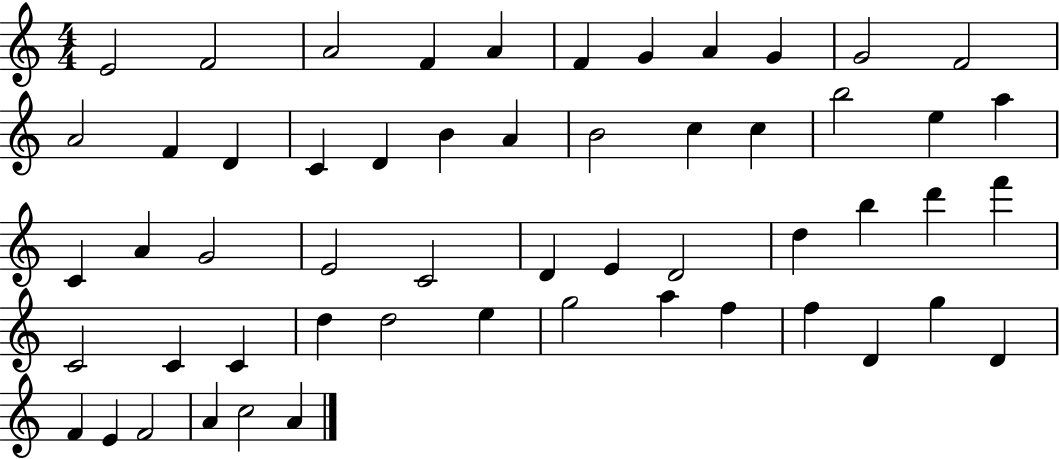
{
  \clef treble
  \numericTimeSignature
  \time 4/4
  \key c \major
  e'2 f'2 | a'2 f'4 a'4 | f'4 g'4 a'4 g'4 | g'2 f'2 | \break a'2 f'4 d'4 | c'4 d'4 b'4 a'4 | b'2 c''4 c''4 | b''2 e''4 a''4 | \break c'4 a'4 g'2 | e'2 c'2 | d'4 e'4 d'2 | d''4 b''4 d'''4 f'''4 | \break c'2 c'4 c'4 | d''4 d''2 e''4 | g''2 a''4 f''4 | f''4 d'4 g''4 d'4 | \break f'4 e'4 f'2 | a'4 c''2 a'4 | \bar "|."
}